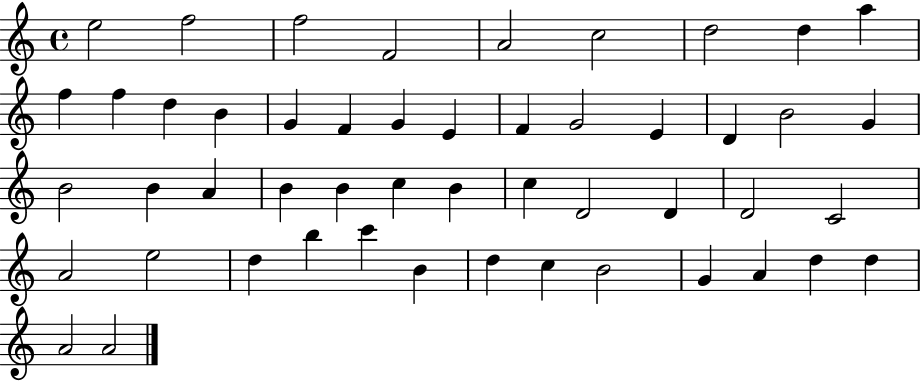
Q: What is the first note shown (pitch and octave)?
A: E5